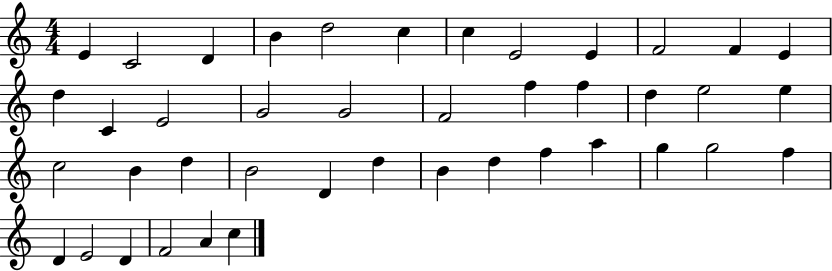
X:1
T:
M:4/4
L:1/8
K:C
E2 C4 D2 | B2 d4 c2 | c2 E4 E2 | F4 F2 E2 |
d2 C2 E4 | G4 G4 | F4 f2 f2 | d2 e4 e2 |
c4 B2 d2 | B4 D2 d2 | B2 d2 f2 a2 | g2 g4 f2 |
D2 E4 D2 | F4 A2 c2 |]